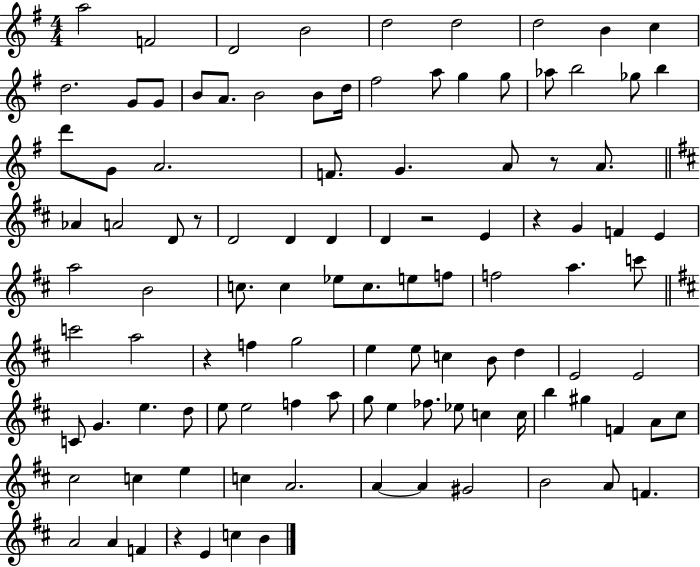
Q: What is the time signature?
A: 4/4